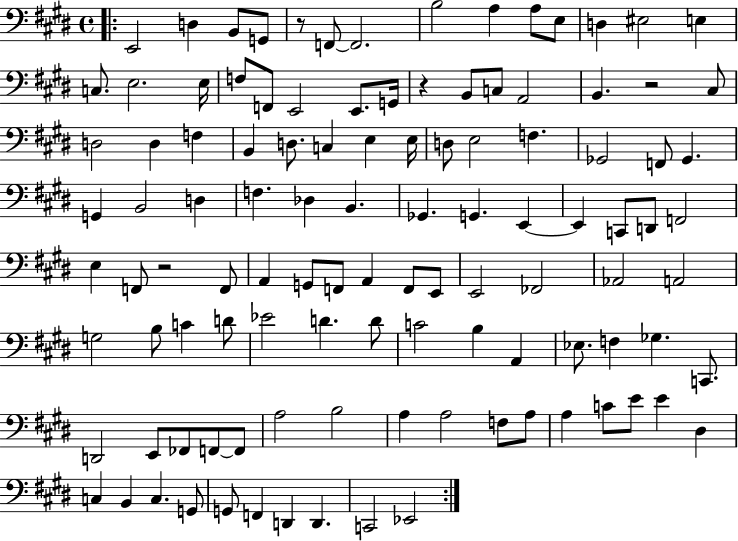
{
  \clef bass
  \time 4/4
  \defaultTimeSignature
  \key e \major
  \repeat volta 2 { \bar ".|:" e,2 d4 b,8 g,8 | r8 f,8~ f,2. | b2 a4 a8 e8 | d4 eis2 e4 | \break c8. e2. e16 | f8 f,8 e,2 e,8. g,16 | r4 b,8 c8 a,2 | b,4. r2 cis8 | \break d2 d4 f4 | b,4 d8. c4 e4 e16 | d8 e2 f4. | ges,2 f,8 ges,4. | \break g,4 b,2 d4 | f4. des4 b,4. | ges,4. g,4. e,4~ | e,4 c,8 d,8 f,2 | \break e4 f,8 r2 f,8 | a,4 g,8 f,8 a,4 f,8 e,8 | e,2 fes,2 | aes,2 a,2 | \break g2 b8 c'4 d'8 | ees'2 d'4. d'8 | c'2 b4 a,4 | ees8. f4 ges4. c,8. | \break d,2 e,8 fes,8 f,8~ f,8 | a2 b2 | a4 a2 f8 a8 | a4 c'8 e'8 e'4 dis4 | \break c4 b,4 c4. g,8 | g,8 f,4 d,4 d,4. | c,2 ees,2 | }
}